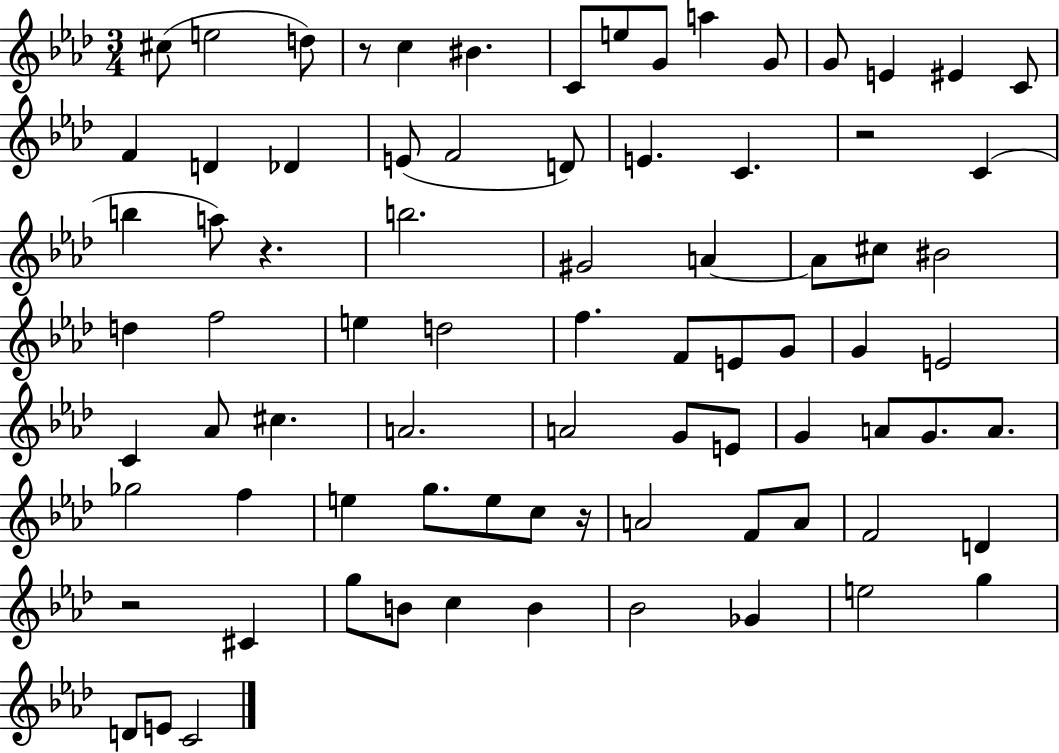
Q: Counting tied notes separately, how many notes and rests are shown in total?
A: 80